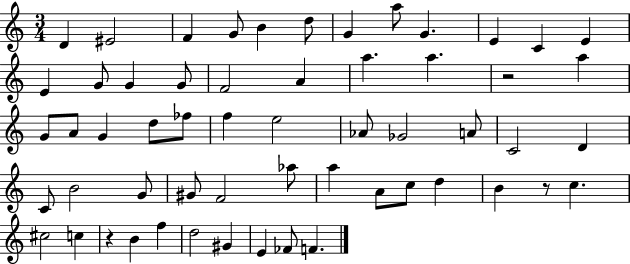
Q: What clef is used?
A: treble